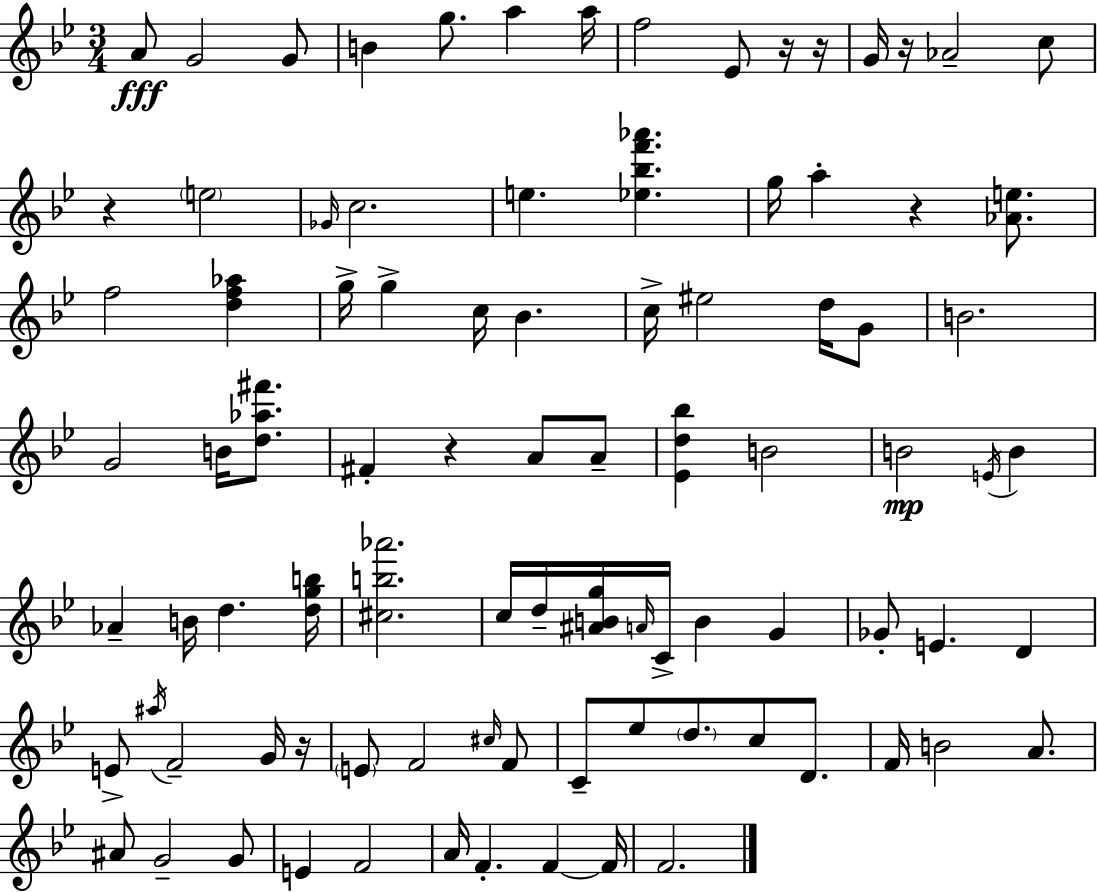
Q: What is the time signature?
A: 3/4